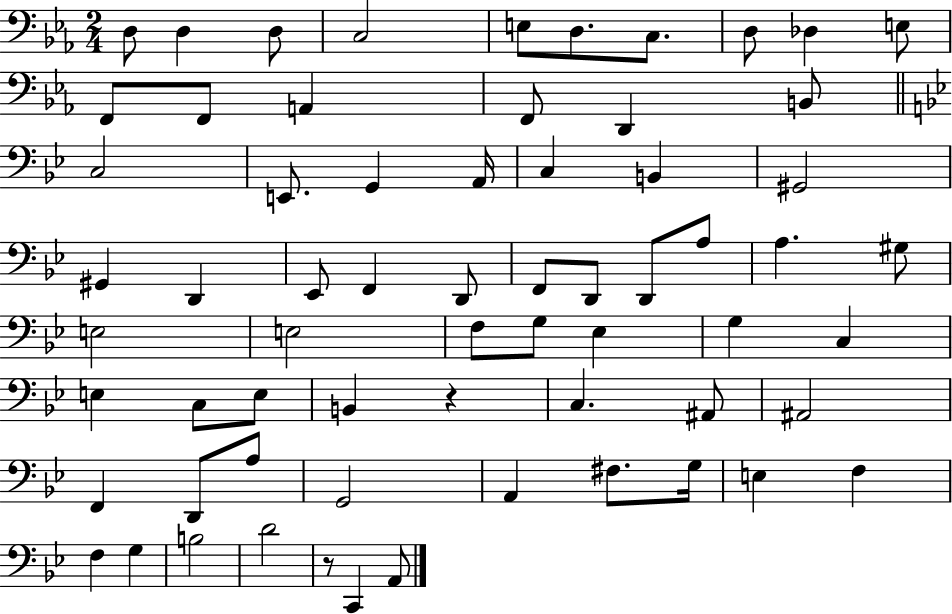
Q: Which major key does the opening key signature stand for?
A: Eb major